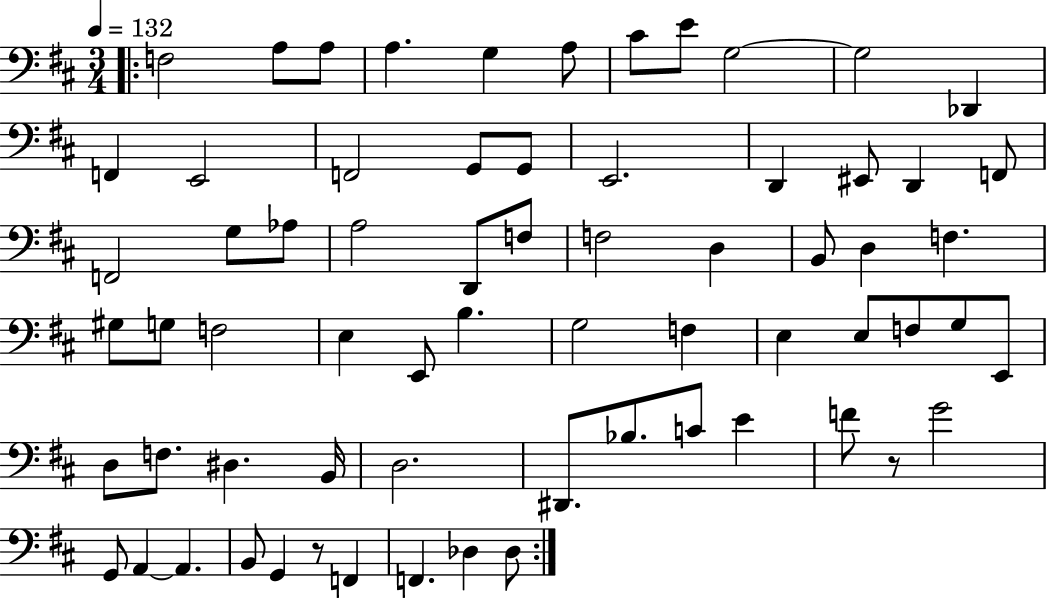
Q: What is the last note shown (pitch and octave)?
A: Db3